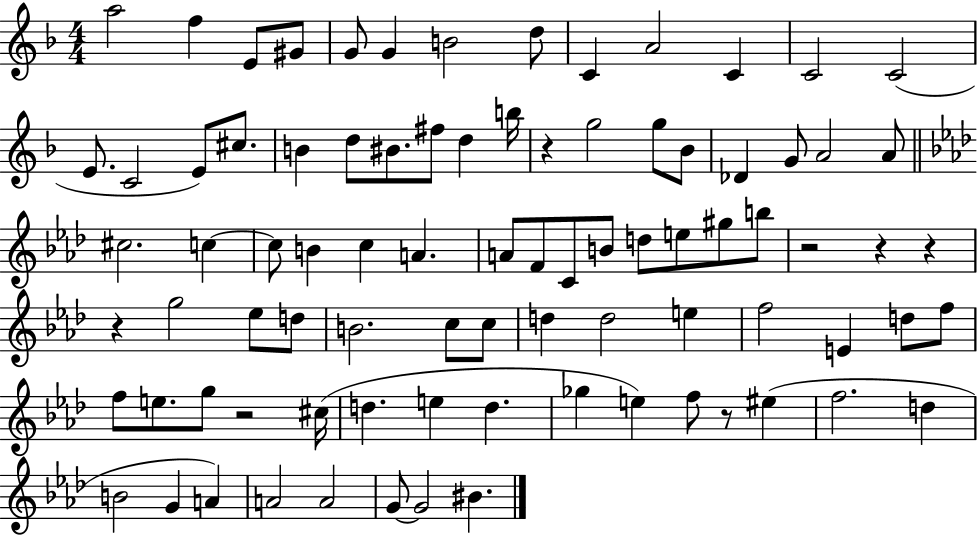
{
  \clef treble
  \numericTimeSignature
  \time 4/4
  \key f \major
  a''2 f''4 e'8 gis'8 | g'8 g'4 b'2 d''8 | c'4 a'2 c'4 | c'2 c'2( | \break e'8. c'2 e'8) cis''8. | b'4 d''8 bis'8. fis''8 d''4 b''16 | r4 g''2 g''8 bes'8 | des'4 g'8 a'2 a'8 | \break \bar "||" \break \key aes \major cis''2. c''4~ | c''8 b'4 c''4 a'4. | a'8 f'8 c'8 b'8 d''8 e''8 gis''8 b''8 | r2 r4 r4 | \break r4 g''2 ees''8 d''8 | b'2. c''8 c''8 | d''4 d''2 e''4 | f''2 e'4 d''8 f''8 | \break f''8 e''8. g''8 r2 cis''16( | d''4. e''4 d''4. | ges''4 e''4) f''8 r8 eis''4( | f''2. d''4 | \break b'2 g'4 a'4) | a'2 a'2 | g'8~ g'2 bis'4. | \bar "|."
}